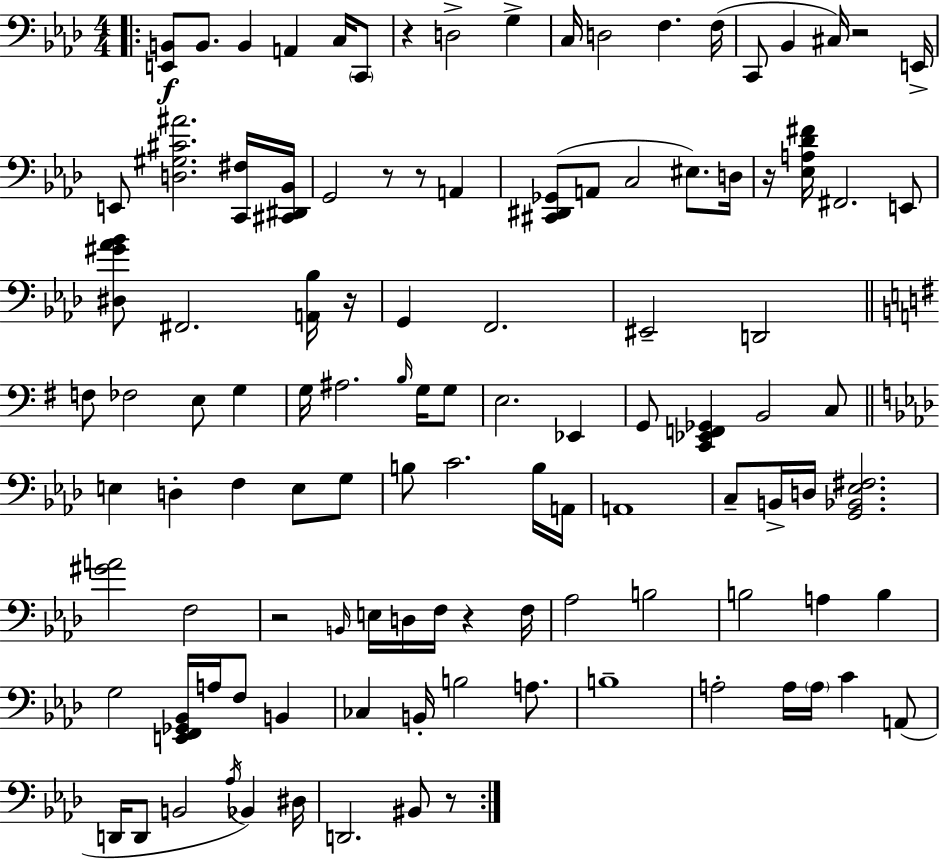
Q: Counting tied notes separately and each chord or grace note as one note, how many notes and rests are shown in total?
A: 110